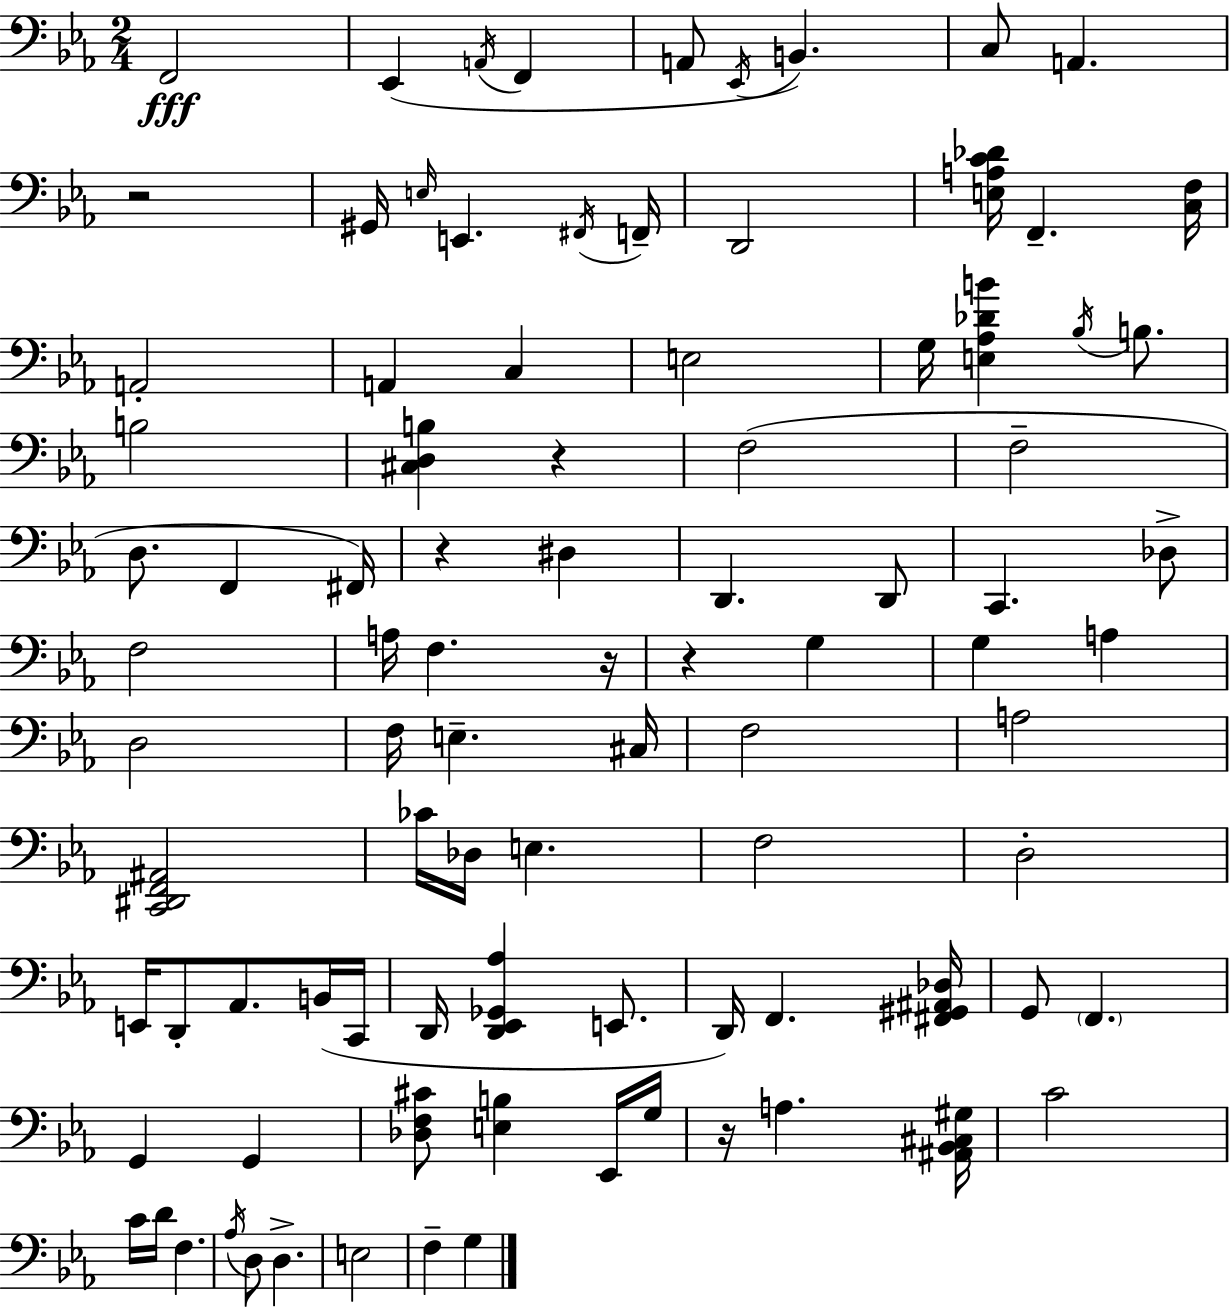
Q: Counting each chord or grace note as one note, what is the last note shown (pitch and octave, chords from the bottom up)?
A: G3